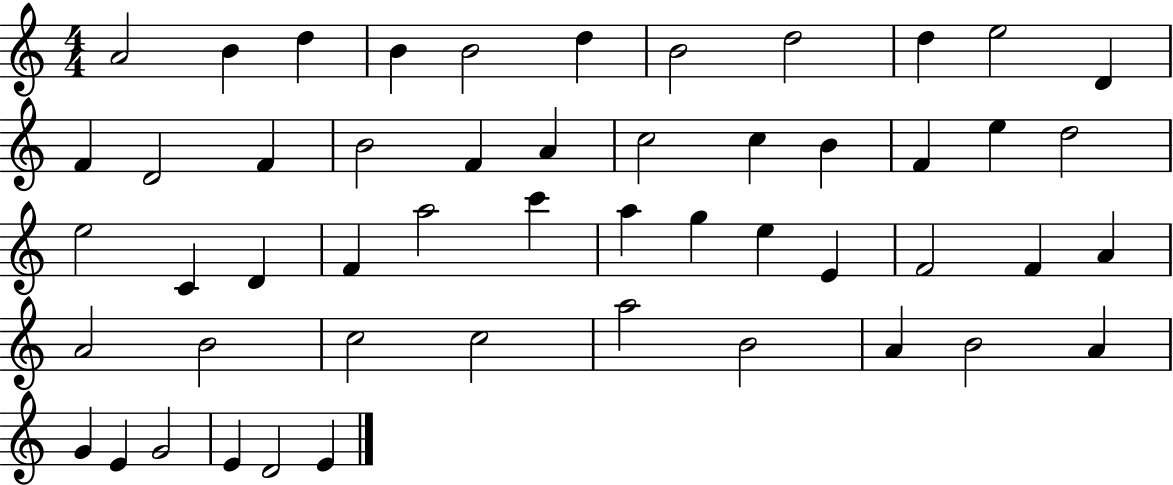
A4/h B4/q D5/q B4/q B4/h D5/q B4/h D5/h D5/q E5/h D4/q F4/q D4/h F4/q B4/h F4/q A4/q C5/h C5/q B4/q F4/q E5/q D5/h E5/h C4/q D4/q F4/q A5/h C6/q A5/q G5/q E5/q E4/q F4/h F4/q A4/q A4/h B4/h C5/h C5/h A5/h B4/h A4/q B4/h A4/q G4/q E4/q G4/h E4/q D4/h E4/q